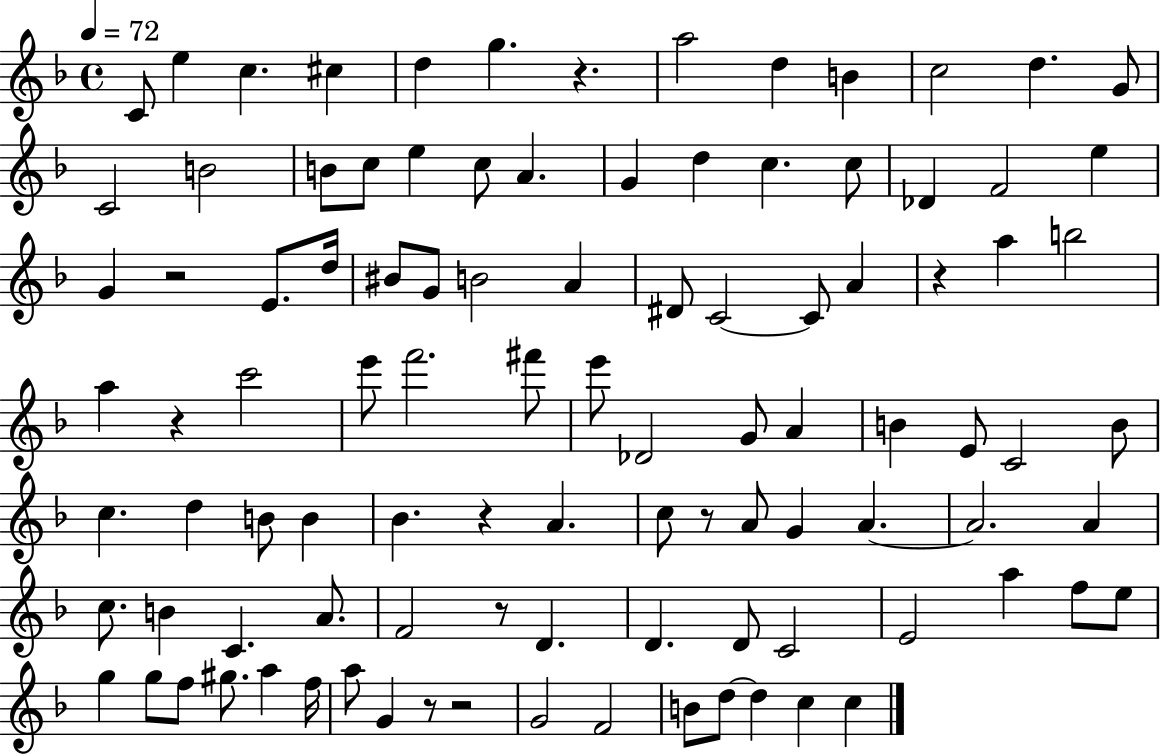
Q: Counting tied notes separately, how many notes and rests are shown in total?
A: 101